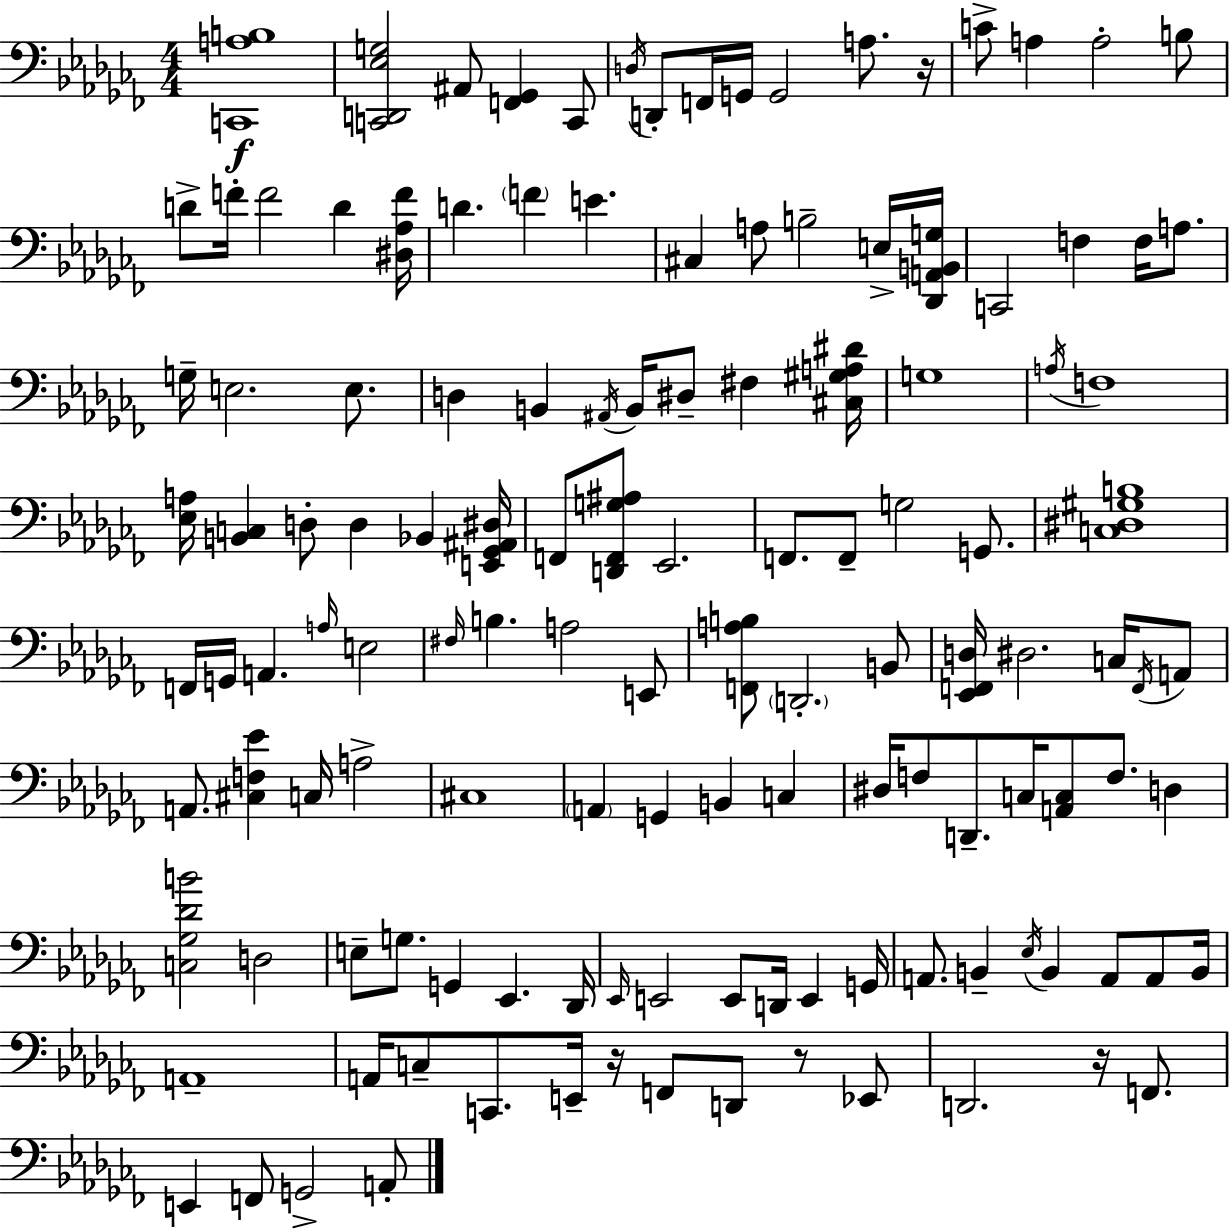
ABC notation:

X:1
T:
M:4/4
L:1/8
K:Abm clef=bass
!f![=C,,=A,=B,]8 | [=C,,=D,,E,=G,]4 ^A,, [=F,,_G,,]2 =C,, | {/=D,/2} .=D,, =F,,/2 =G,,/2 =G,,4 =A,3/2 z/2 | !accent!=C =A,2 .=A,4 =B, |
!accent!=D .=F/2 =F4 =D2 [^D,A,=F]/2 | =D3 =F2 =E3 | ^C,2 =A, !tenuto!=B,4 !accent!=E,/2 [D,,=A,,=B,,=G,]/2 | =C,,4 =F,2 =F,/2 =A,3/2 |
!tenuto!=G,/2 =E,6 =E,3/2 | =D,2 =B,,2 {/^A,,/2} =B,,/2 !tenuto!^D, ^F,2 [^C,^G,=A,^D]/2 | =G,8 | {/=A,/2} =F,8 |
[E,=A,]/2 [=B,,=C,]2 .=D, =D,2 _B,,2 [=E,,G,,^A,,^D,]/2 | =F,, [=D,,=F,,=G,^A,] E,,6 | =F,,3/2 !tenuto!=F,, =G,4 =G,,3/2 | [=C,^D,^G,=B,]8 |
=F,,/2 =G,,/2 =A,,3 {=A,/2} =E,4 | {^F,/2} =B,3 =A,4 =E,, | [=F,,=A,=B,] .=D,,6 =B,, | [E,,=F,,=D,]/2 ^D,6 =C,/2 {/=F,,/2} =A,, |
=A,,3/2 [^C,=F,E]2 =C,/2 !accent!=A,4 | ^C,8 | =A,,2 =G,,2 =B,,2 =C,2 | ^D,/2 =F, !tenuto!=D,,3/2 =C,/2 [=A,,=C,] =F,3/2 =D,2 |
[=C,G,D=B]4 =D,4 | !tenuto!=E, =G,3/2 =G,,2 _E,,3 D,,/2 | {E,,/2} =E,,4 =E,, =D,,/2 =E,,2 =G,,/2 | =A,,3/2 !tenuto!=B,,2 {/E,/2} =B,,2 =A,, =A,, =B,,/2 |
!tenuto!=A,,8 | =A,,/2 !tenuto!=C, =C,,3/2 !tenuto!=E,,/2 z/2 =F,, =D,, z _E,, | =D,,6 z/2 =F,,3/2 | =E,,2 =F,, !accent!=G,,4 .=A,, |]